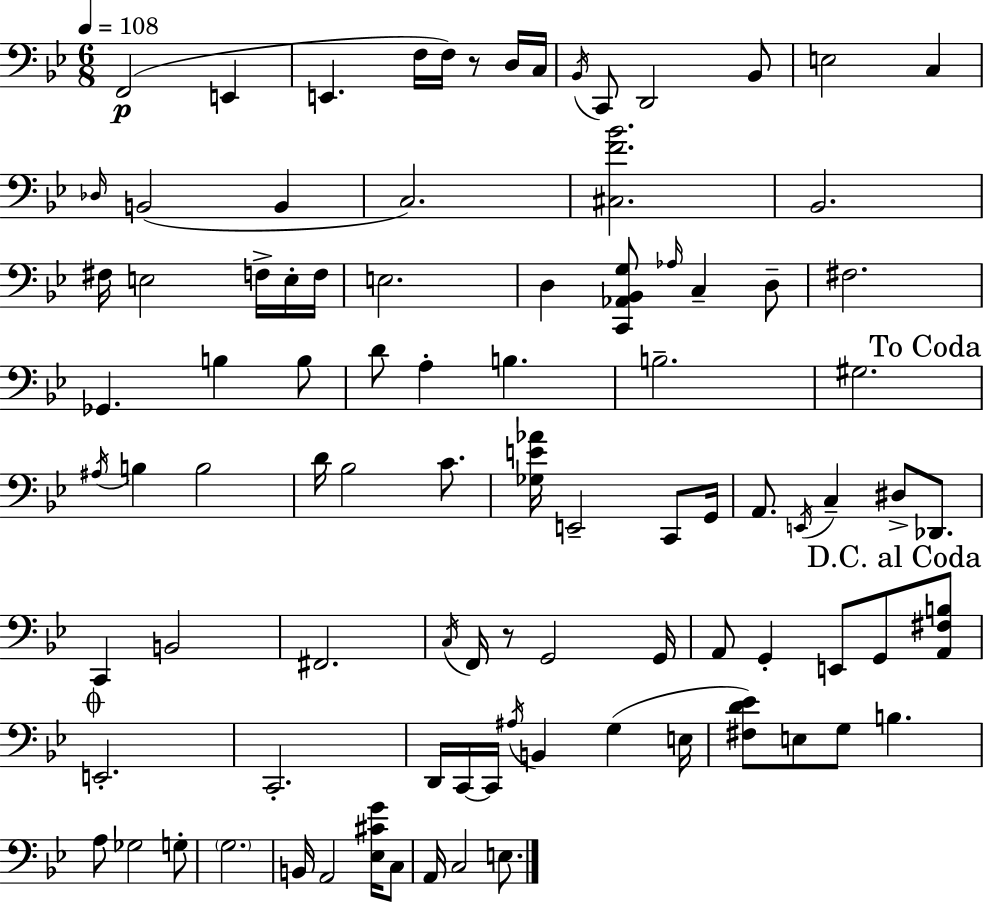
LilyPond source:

{
  \clef bass
  \numericTimeSignature
  \time 6/8
  \key bes \major
  \tempo 4 = 108
  f,2(\p e,4 | e,4. f16 f16) r8 d16 c16 | \acciaccatura { bes,16 } c,8 d,2 bes,8 | e2 c4 | \break \grace { des16 } b,2( b,4 | c2.) | <cis f' bes'>2. | bes,2. | \break fis16 e2 f16-> e16-. f16 | e2. | d4 <c, aes, bes, g>8 \grace { aes16 } c4-- d8-- | fis2. | \break ges,4. b4 b8 | d'8 a4-. b4. | b2.-- | gis2. | \break \once \override Score.RehearsalMark.break-visibility = #begin-of-line-invisible \once \override Score.RehearsalMark.self-alignment-X = #RIGHT \mark "To Coda" \acciaccatura { ais16 } b4 b2 | d'16 bes2 c'8. | <ges e' aes'>16 e,2-- c,8 g,16 | a,8. \acciaccatura { e,16 } c4-- dis8-> des,8. | \break c,4 b,2 | fis,2. | \acciaccatura { c16 } f,16 r8 g,2 g,16 | a,8 g,4-. e,8 g,8 <a, fis b>8 | \break \once \override Score.RehearsalMark.break-visibility = #begin-of-line-invisible \once \override Score.RehearsalMark.self-alignment-X = #RIGHT \mark "D.C. al Coda" <>^\markup { \musicglyph "scripts.coda" } e,2.-. | c,2.-. | d,16 c,16~ c,16 \acciaccatura { ais16 } b,4 g4( e16 | <fis d' ees'>8) e8 g8 b4. | \break a8 ges2 g8-. | \parenthesize g2. | b,16 a,2 <ees cis' g'>16 c8 | a,16 c2 e8. | \break \bar "|."
}